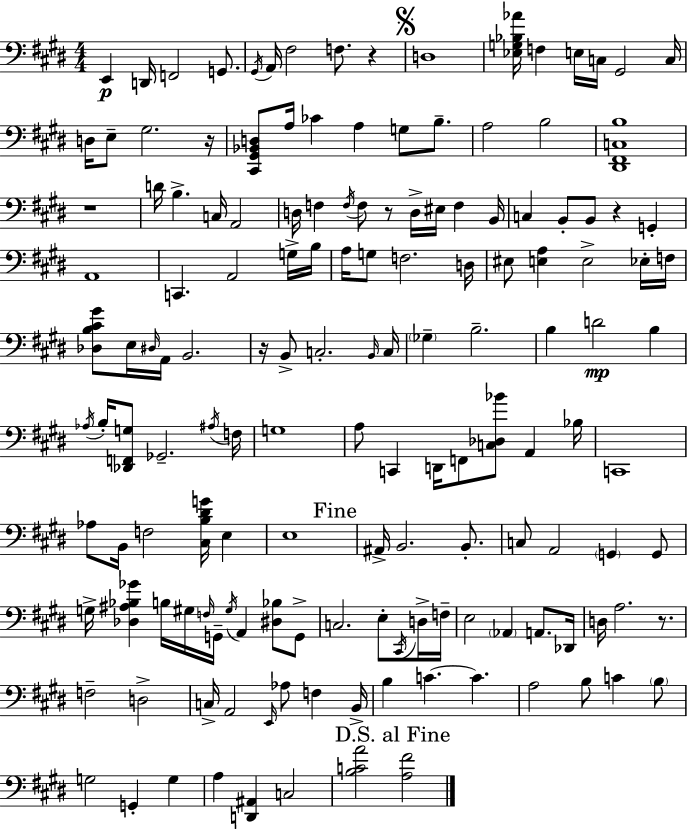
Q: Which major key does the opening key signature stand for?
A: E major